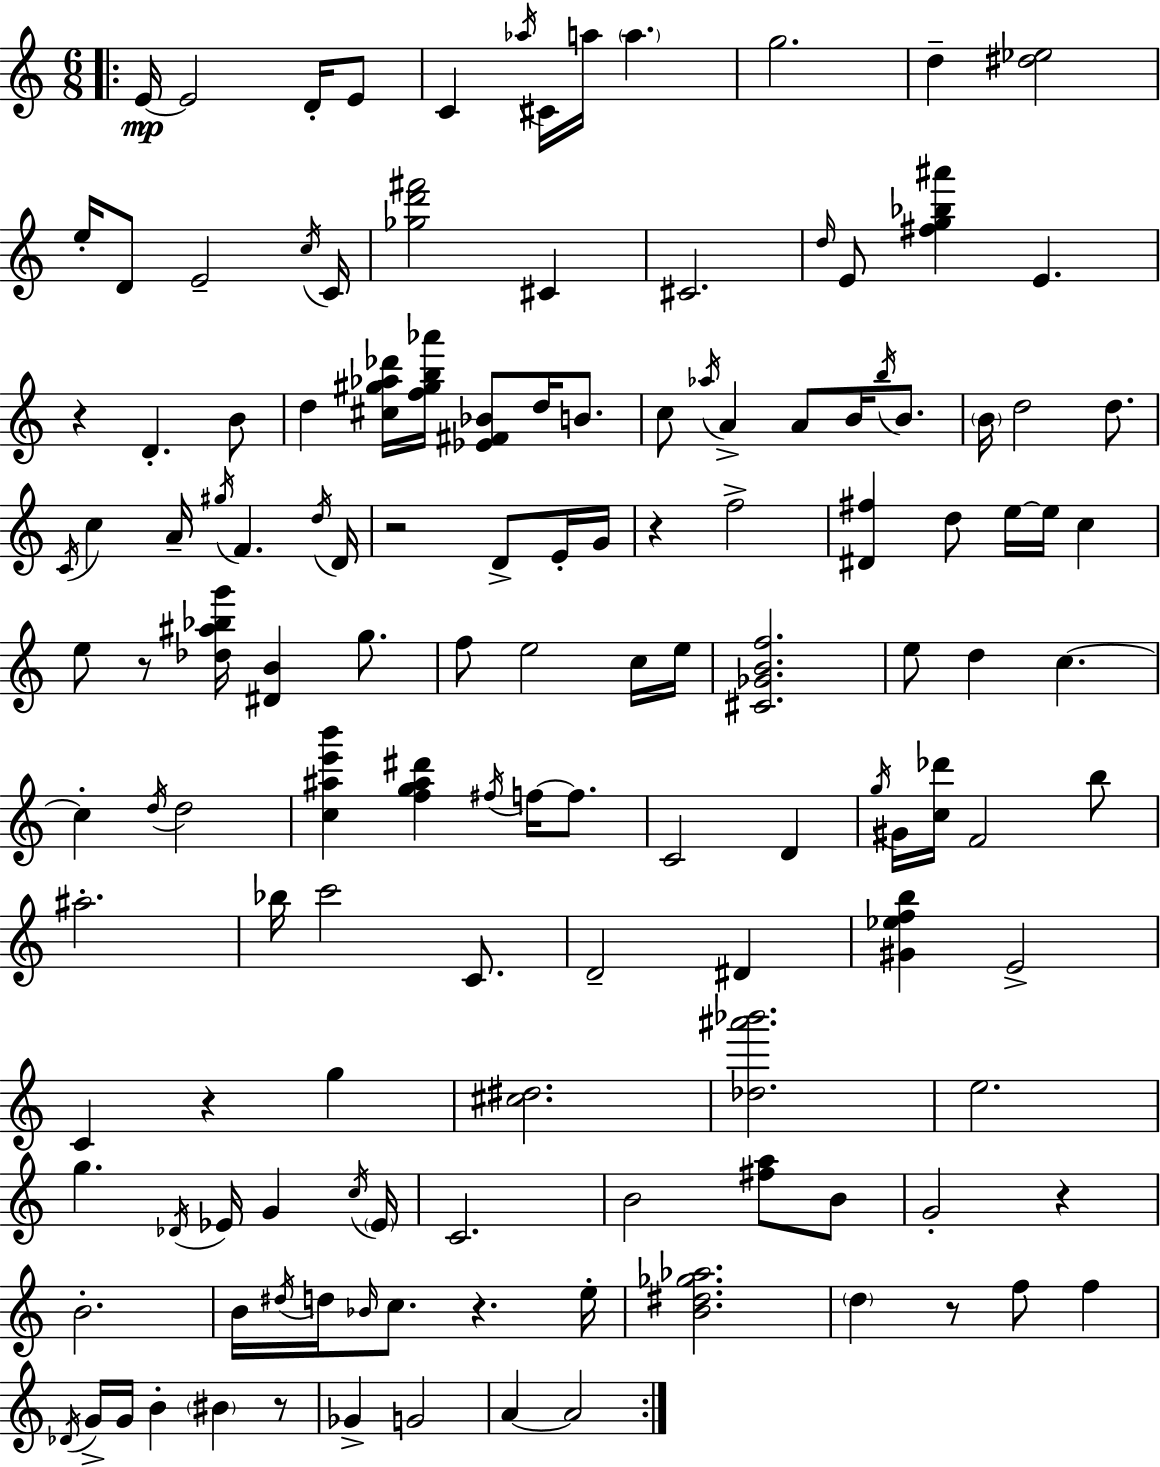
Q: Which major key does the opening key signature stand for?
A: C major